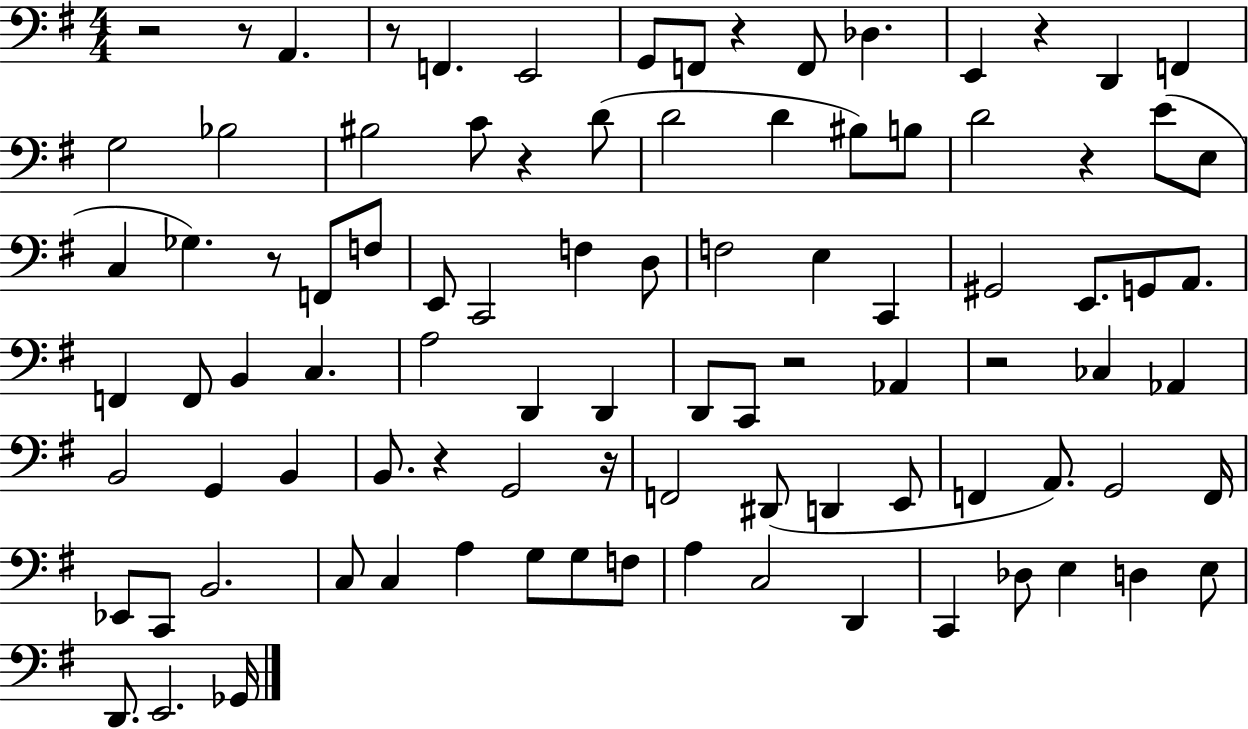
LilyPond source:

{
  \clef bass
  \numericTimeSignature
  \time 4/4
  \key g \major
  r2 r8 a,4. | r8 f,4. e,2 | g,8 f,8 r4 f,8 des4. | e,4 r4 d,4 f,4 | \break g2 bes2 | bis2 c'8 r4 d'8( | d'2 d'4 bis8) b8 | d'2 r4 e'8( e8 | \break c4 ges4.) r8 f,8 f8 | e,8 c,2 f4 d8 | f2 e4 c,4 | gis,2 e,8. g,8 a,8. | \break f,4 f,8 b,4 c4. | a2 d,4 d,4 | d,8 c,8 r2 aes,4 | r2 ces4 aes,4 | \break b,2 g,4 b,4 | b,8. r4 g,2 r16 | f,2 dis,8( d,4 e,8 | f,4 a,8.) g,2 f,16 | \break ees,8 c,8 b,2. | c8 c4 a4 g8 g8 f8 | a4 c2 d,4 | c,4 des8 e4 d4 e8 | \break d,8. e,2. ges,16 | \bar "|."
}